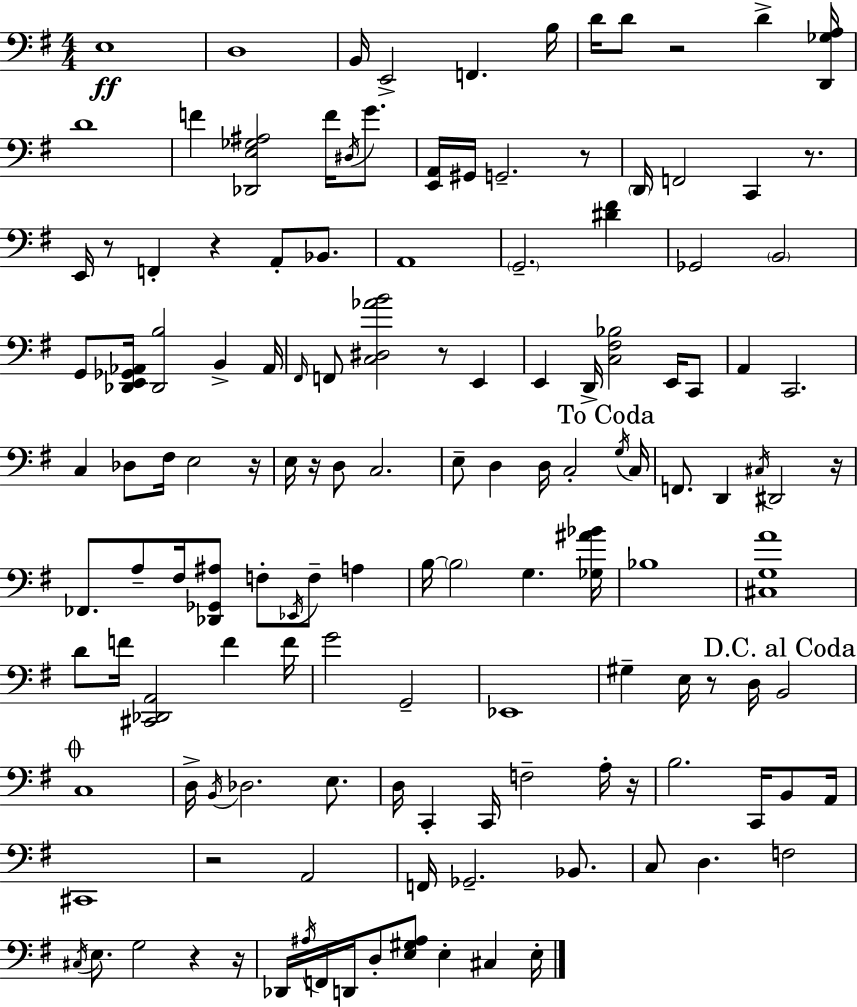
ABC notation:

X:1
T:
M:4/4
L:1/8
K:G clef=bass
!ff!E,8 | D,8 | B,,/2 !accent!E,,4 =F,,3 B,/2 | D/2 D z4 !accent!D2 [D,,_G,A,]/2 |
D8 | =F2 [_D,,E,_G,^A,]4 =F/2 {/^D,/2} =G3/2 | [E,,A,,]/2 ^G,,/2 !tenuto!=G,,6 z | D,,/2 =F,,4 C,,2 z3/2 |
E,,/2 z .=F,,2 z2 .A,, _B,,3/2 | A,,8 | !tenuto!G,,6 [^DF]2 | _G,,4 B,,4 |
G,, [_D,,E,,_G,,_A,,]/2 [_D,,B,]4 !accent!B,,2 _A,,/2 | {F,,/2} =F,, [C,^D,_AB]4 z E,,2 | E,,2 !accent!D,,/2 [C,F,_B,]4 E,,/2 C,, | A,,2 C,,6 |
C,2 _D, F,/2 E,4 z/2 | E,/2 z/2 D, C,6 | !tenuto!E, D,2 D,/2 .C,4 {/G,/2} C,/2 "^To Coda"| =F,,3/2 D,,2 {/^C,/2} ^D,,4 z/2 |
_F,,3/2 !tenuto!A, ^F,/2 [_D,,_G,,^A,] .=F, {/_E,,/2} !tenuto!=F, =A,2 | B,/2- B,4 G,3 [_G,^A_B]/2 | _B,8 | [^C,G,A]8 |
D =F/2 [^C,,_D,,A,,]4 =F2 =F/2 | G4 !tenuto!G,,4 | _E,,8 | !tenuto!^G,2 E,/2 z D,/2 B,,4 "^D.C. al Coda"|
!coda!C,8 | !accent!D,/2 {/B,,/2} _D,6 E,3/2 | D,/2 .C,,2 C,,/2 !tenuto!=F,4 .A,/2 z/2 | B,6 C,,/2 B,, A,,/2 |
^C,,8 | z4 A,,4 | =F,,/2 !tenuto!_G,,6 _B,,3/2 | C, D,3 =F,4 |
{/^C,/2} E,3/2 G,4 z2 z/2 | _D,,/2 {/^A,/2} =F,,/2 =D,,/2 .=D, [E,^G,^A,] .E,2 ^C,2 .E,/2 |]